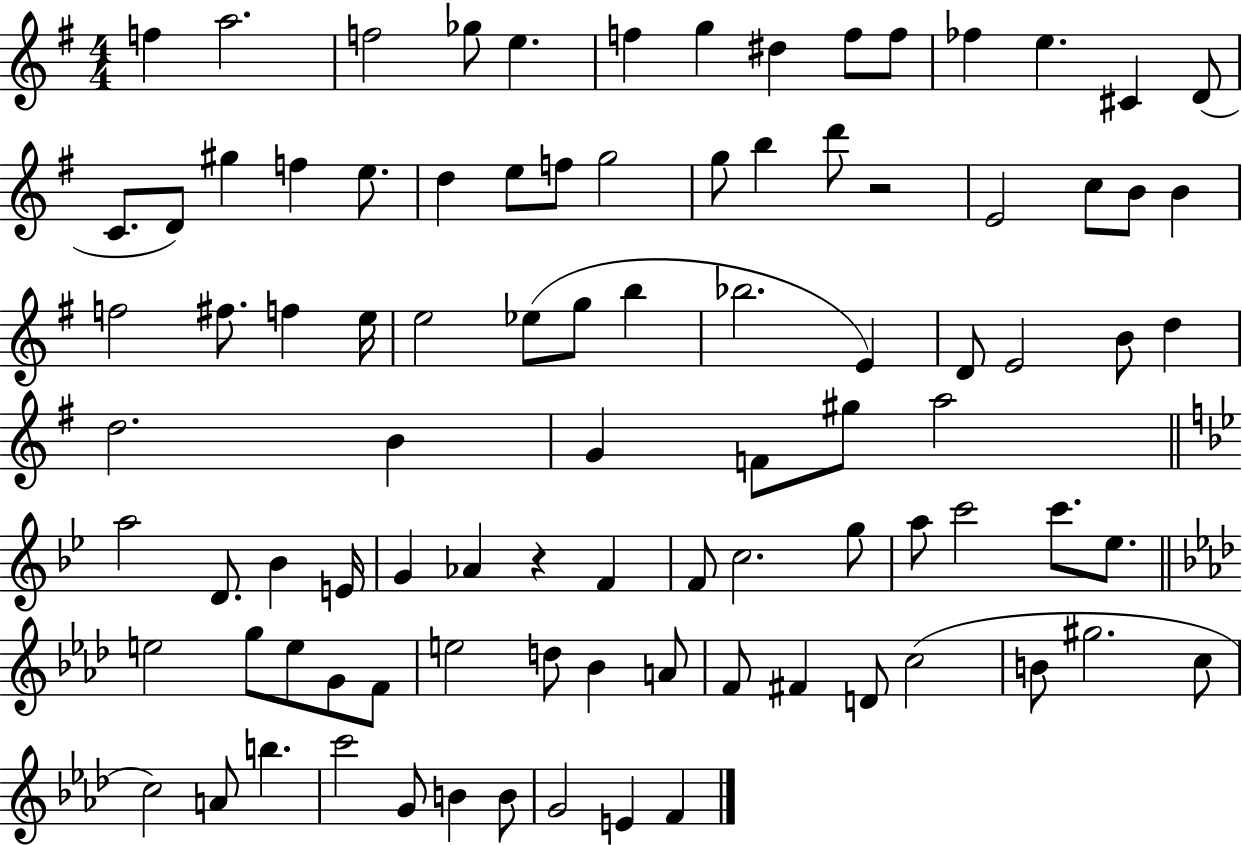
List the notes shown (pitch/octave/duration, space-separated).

F5/q A5/h. F5/h Gb5/e E5/q. F5/q G5/q D#5/q F5/e F5/e Fb5/q E5/q. C#4/q D4/e C4/e. D4/e G#5/q F5/q E5/e. D5/q E5/e F5/e G5/h G5/e B5/q D6/e R/h E4/h C5/e B4/e B4/q F5/h F#5/e. F5/q E5/s E5/h Eb5/e G5/e B5/q Bb5/h. E4/q D4/e E4/h B4/e D5/q D5/h. B4/q G4/q F4/e G#5/e A5/h A5/h D4/e. Bb4/q E4/s G4/q Ab4/q R/q F4/q F4/e C5/h. G5/e A5/e C6/h C6/e. Eb5/e. E5/h G5/e E5/e G4/e F4/e E5/h D5/e Bb4/q A4/e F4/e F#4/q D4/e C5/h B4/e G#5/h. C5/e C5/h A4/e B5/q. C6/h G4/e B4/q B4/e G4/h E4/q F4/q